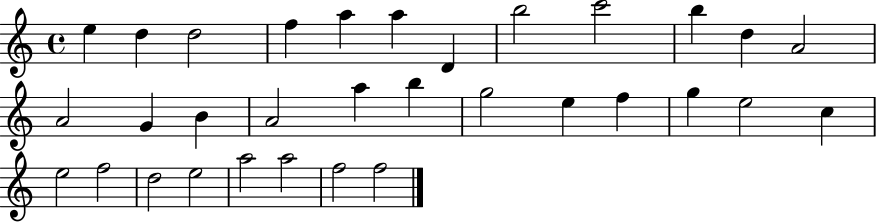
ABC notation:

X:1
T:
M:C
L:1/8
K:C
e2 d2 d4 | f2 a2 a2 D2 | b4 c'4 | b2 d2 A4 |
A4 G2 B2 | A4 a2 b2 | g4 e2 f2 | g2 e4 c2 |
e4 f4 | d4 e4 | a4 a4 | f4 f4 |]